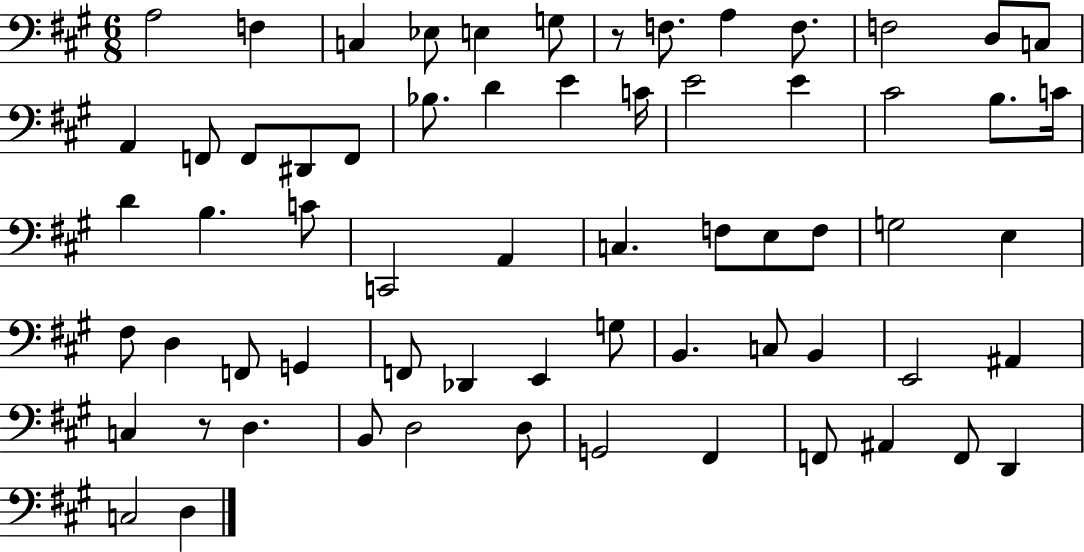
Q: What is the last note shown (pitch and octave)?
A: D3